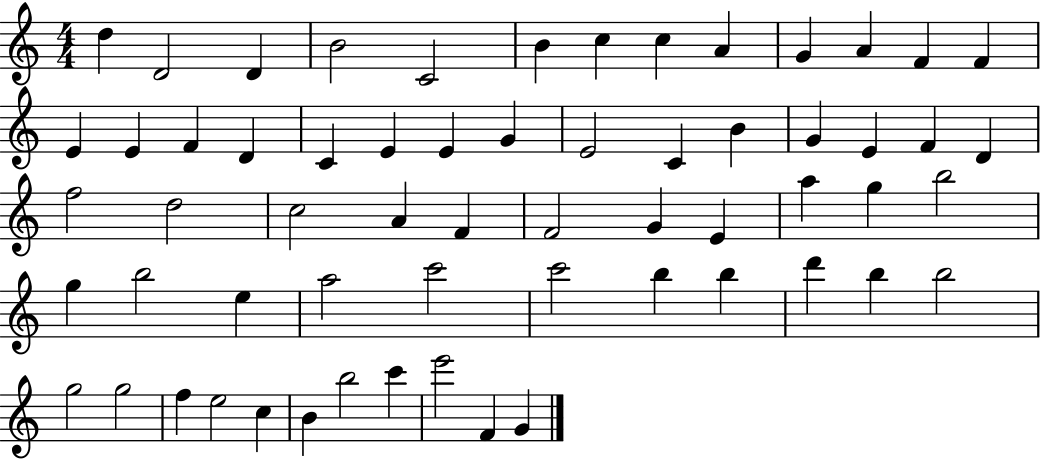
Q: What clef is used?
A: treble